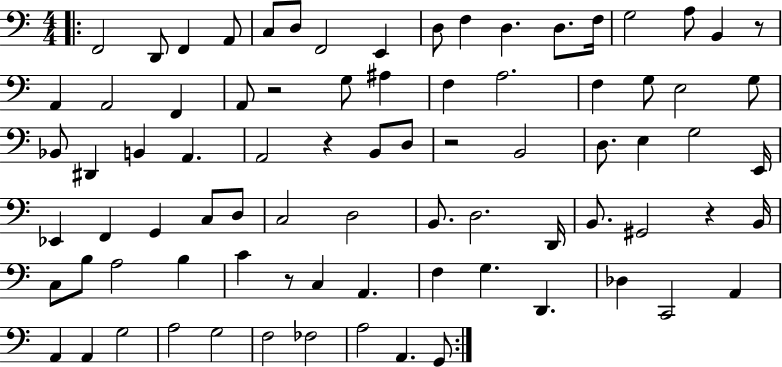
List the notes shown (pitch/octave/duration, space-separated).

F2/h D2/e F2/q A2/e C3/e D3/e F2/h E2/q D3/e F3/q D3/q. D3/e. F3/s G3/h A3/e B2/q R/e A2/q A2/h F2/q A2/e R/h G3/e A#3/q F3/q A3/h. F3/q G3/e E3/h G3/e Bb2/e D#2/q B2/q A2/q. A2/h R/q B2/e D3/e R/h B2/h D3/e. E3/q G3/h E2/s Eb2/q F2/q G2/q C3/e D3/e C3/h D3/h B2/e. D3/h. D2/s B2/e. G#2/h R/q B2/s C3/e B3/e A3/h B3/q C4/q R/e C3/q A2/q. F3/q G3/q. D2/q. Db3/q C2/h A2/q A2/q A2/q G3/h A3/h G3/h F3/h Fb3/h A3/h A2/q. G2/e